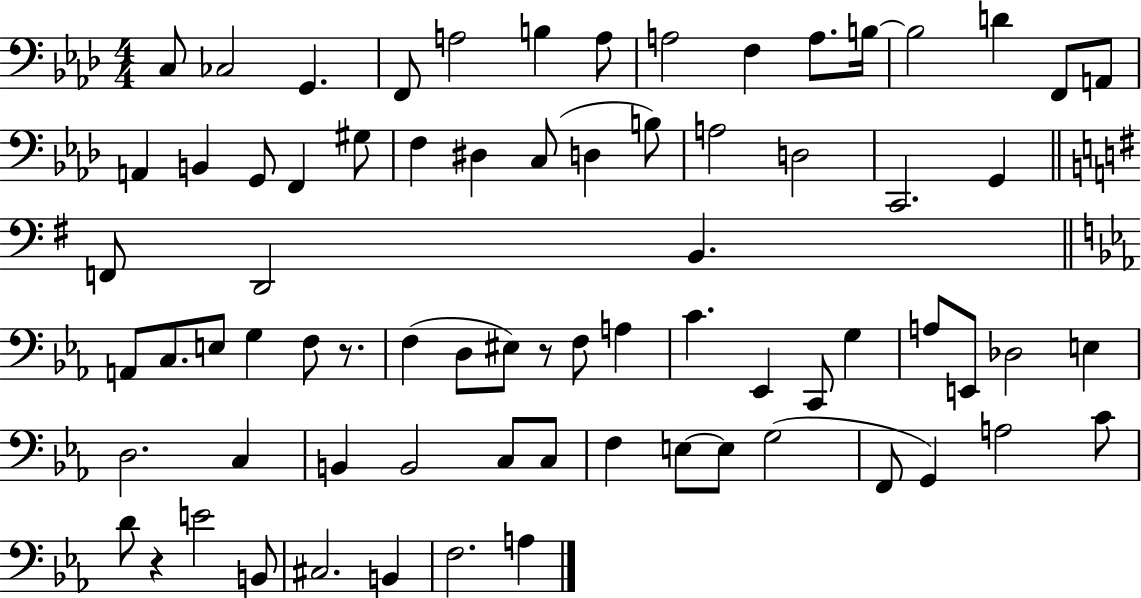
C3/e Cb3/h G2/q. F2/e A3/h B3/q A3/e A3/h F3/q A3/e. B3/s B3/h D4/q F2/e A2/e A2/q B2/q G2/e F2/q G#3/e F3/q D#3/q C3/e D3/q B3/e A3/h D3/h C2/h. G2/q F2/e D2/h B2/q. A2/e C3/e. E3/e G3/q F3/e R/e. F3/q D3/e E#3/e R/e F3/e A3/q C4/q. Eb2/q C2/e G3/q A3/e E2/e Db3/h E3/q D3/h. C3/q B2/q B2/h C3/e C3/e F3/q E3/e E3/e G3/h F2/e G2/q A3/h C4/e D4/e R/q E4/h B2/e C#3/h. B2/q F3/h. A3/q